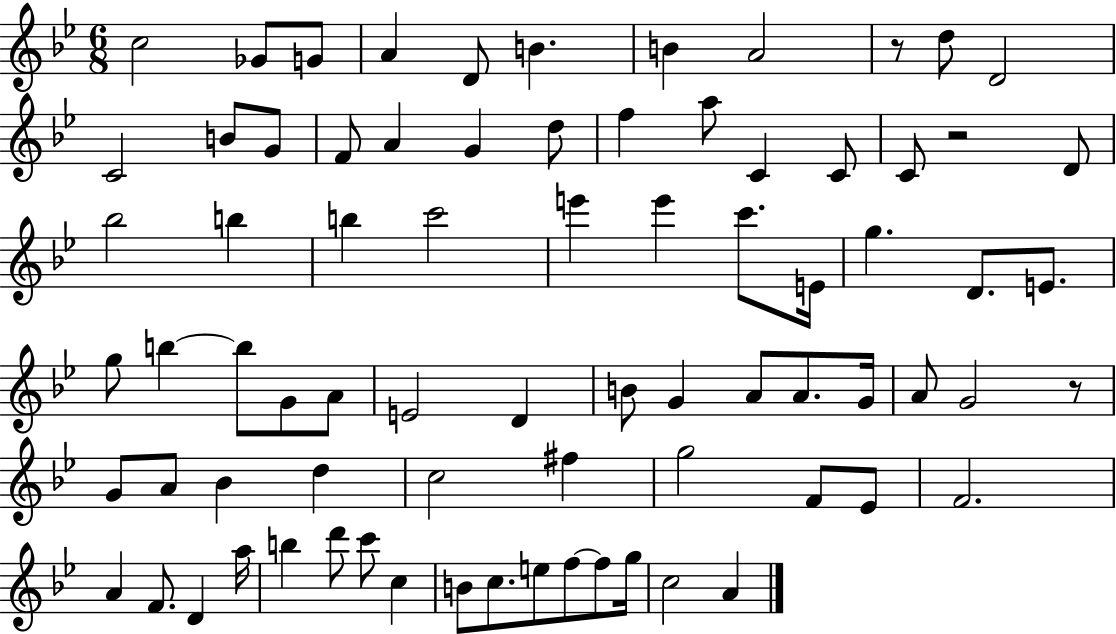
C5/h Gb4/e G4/e A4/q D4/e B4/q. B4/q A4/h R/e D5/e D4/h C4/h B4/e G4/e F4/e A4/q G4/q D5/e F5/q A5/e C4/q C4/e C4/e R/h D4/e Bb5/h B5/q B5/q C6/h E6/q E6/q C6/e. E4/s G5/q. D4/e. E4/e. G5/e B5/q B5/e G4/e A4/e E4/h D4/q B4/e G4/q A4/e A4/e. G4/s A4/e G4/h R/e G4/e A4/e Bb4/q D5/q C5/h F#5/q G5/h F4/e Eb4/e F4/h. A4/q F4/e. D4/q A5/s B5/q D6/e C6/e C5/q B4/e C5/e. E5/e F5/e F5/e G5/s C5/h A4/q